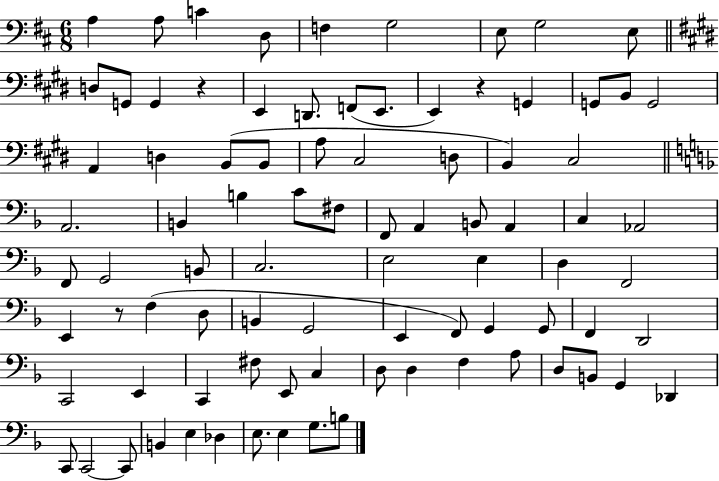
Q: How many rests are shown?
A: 3